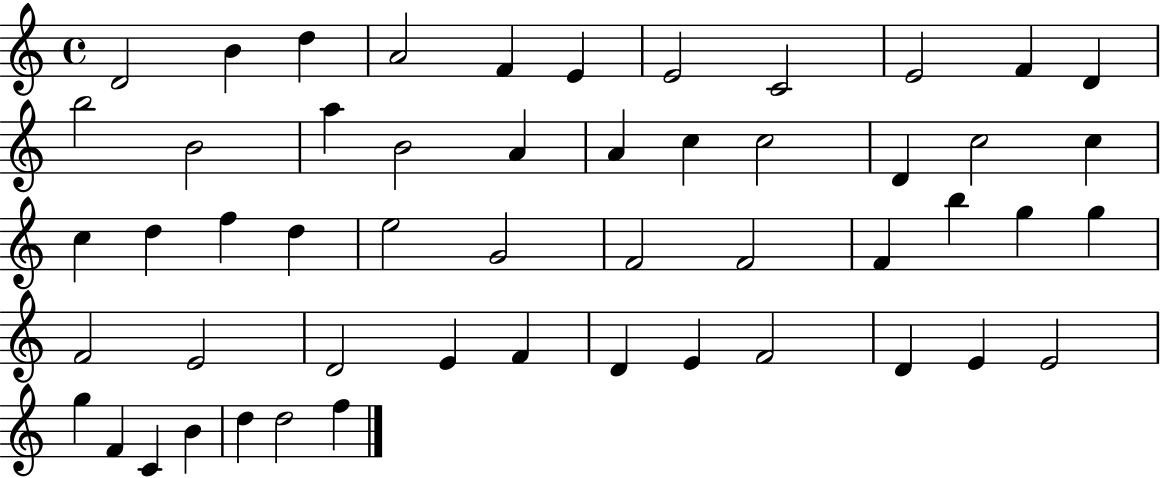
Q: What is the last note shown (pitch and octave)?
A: F5